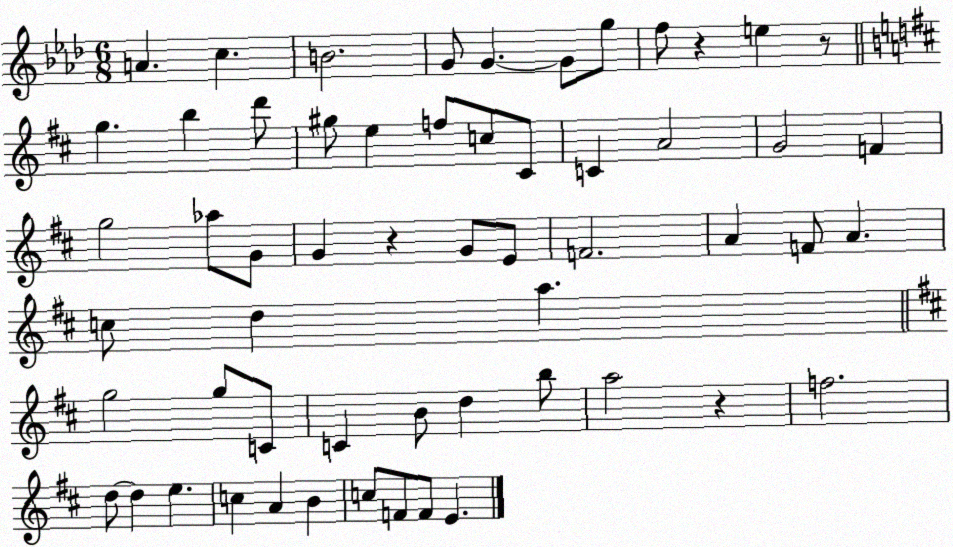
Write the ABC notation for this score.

X:1
T:
M:6/8
L:1/8
K:Ab
=A3 c3 | =B6 | G G3- G g | f z2 =e2 z ||
K:D
g3 b2 d' | ^g e2 =f =c ^C | =C2 A4 | G4 =F2 |
g4 _a G | G2 z2 G E | =F6 | A2 =F A3 |
=c d2 a3 ||
K:Bm
g4 g =C | =C2 B d2 b | a4 z2 | =f6 |
d- d2 e3 | =c2 A2 B2 | =c =F =F E3 |]